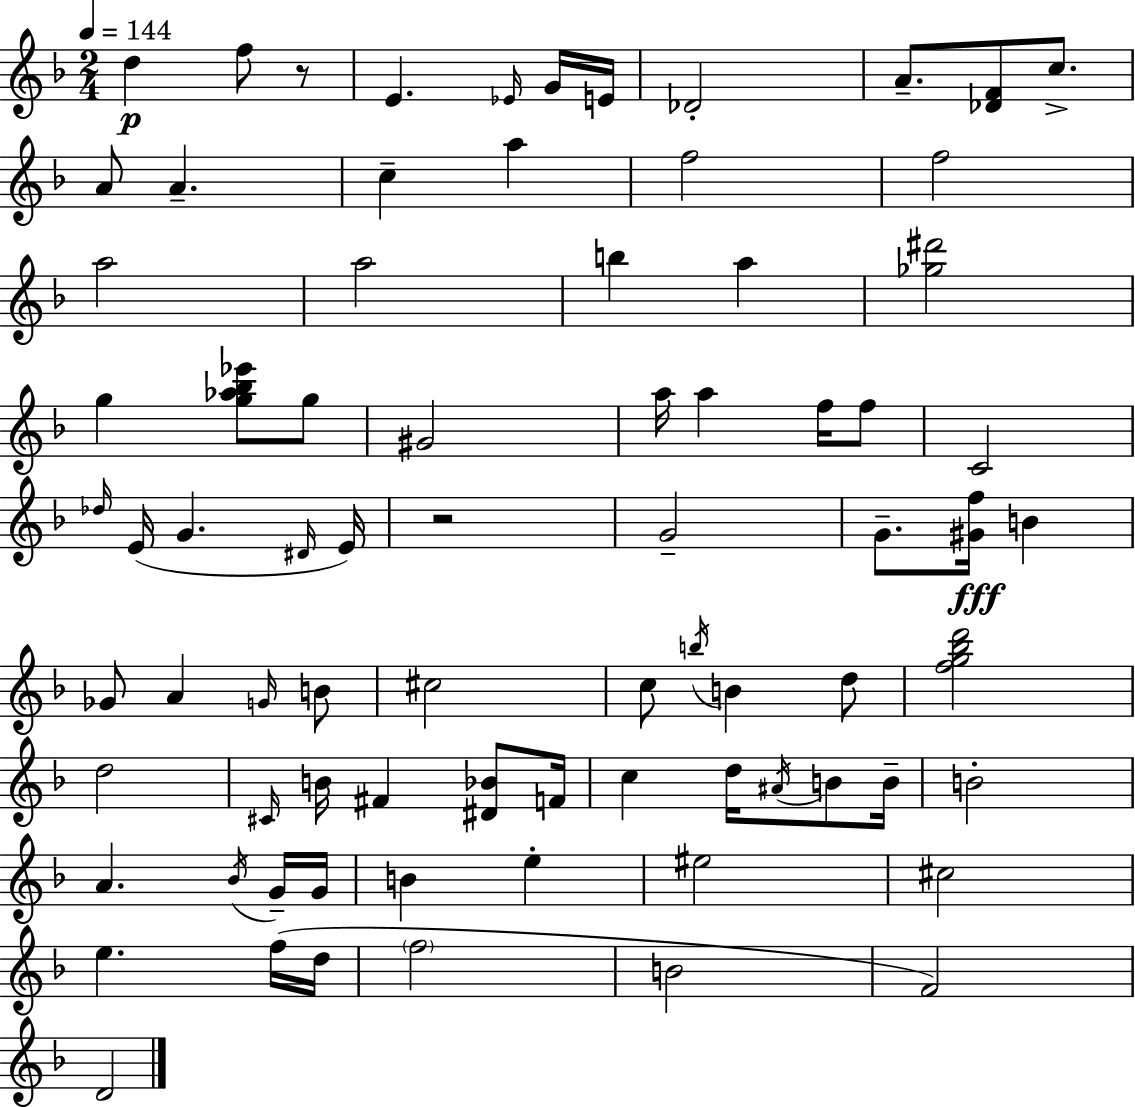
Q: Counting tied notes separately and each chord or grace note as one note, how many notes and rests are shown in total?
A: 78